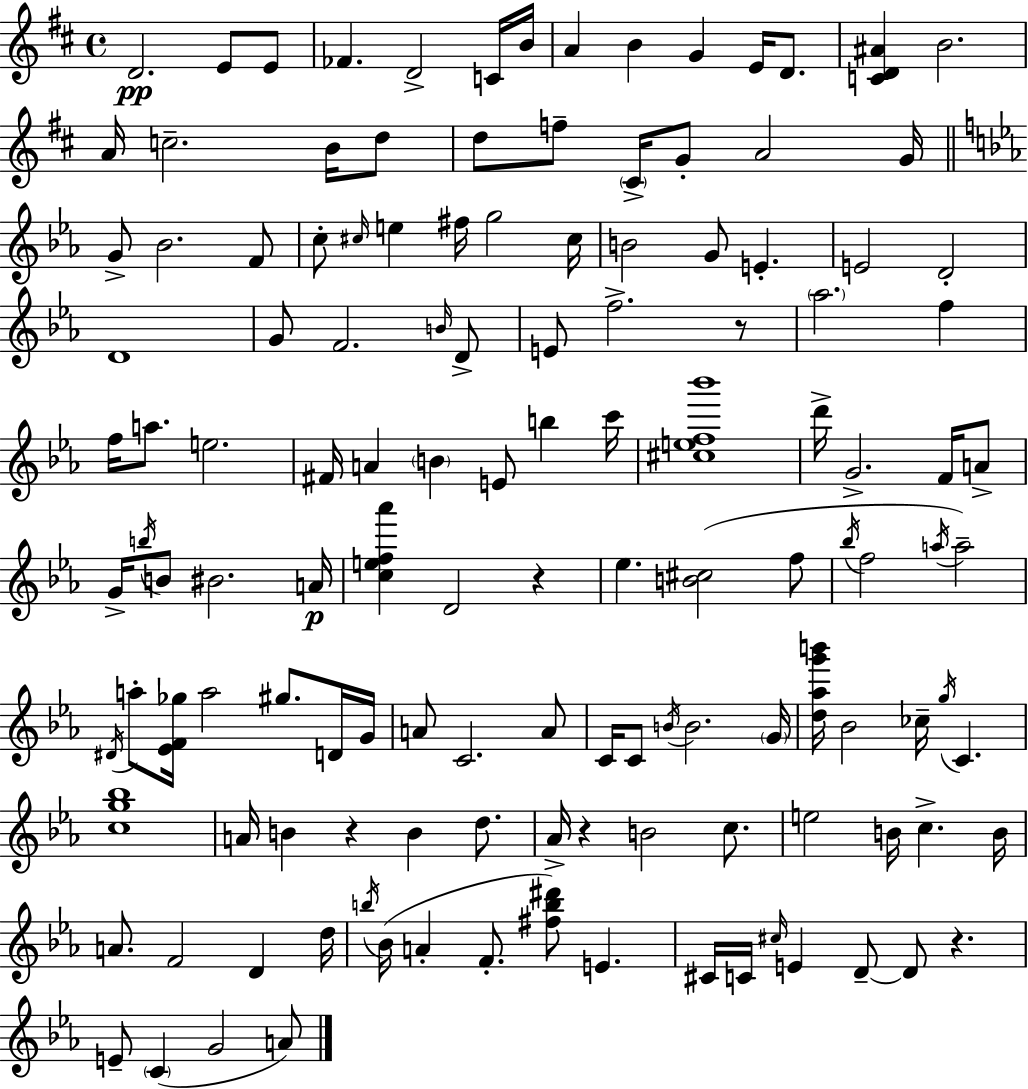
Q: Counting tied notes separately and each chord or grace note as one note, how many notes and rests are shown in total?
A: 132